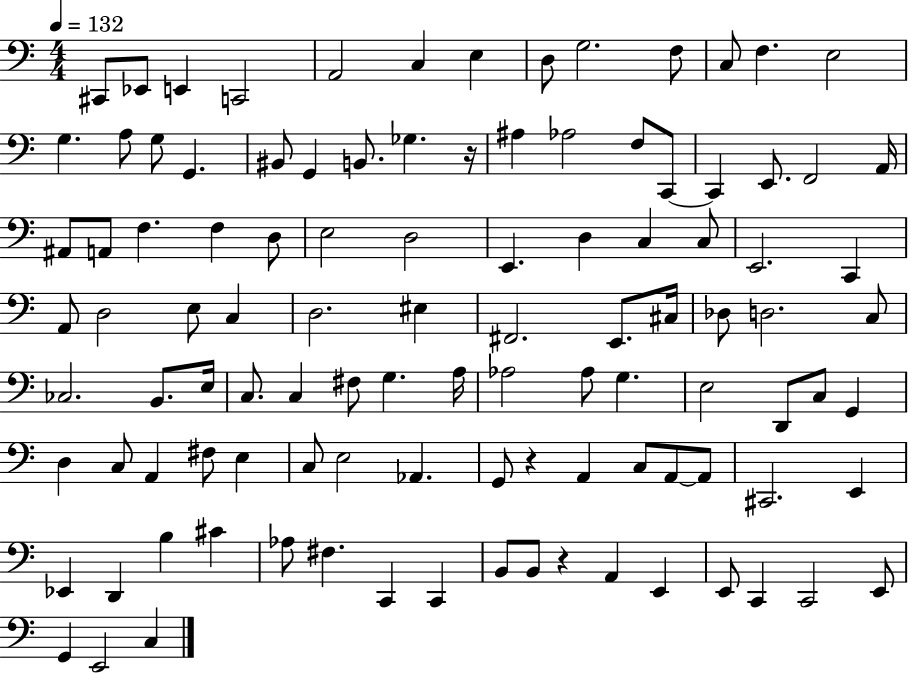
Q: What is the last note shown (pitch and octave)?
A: C3